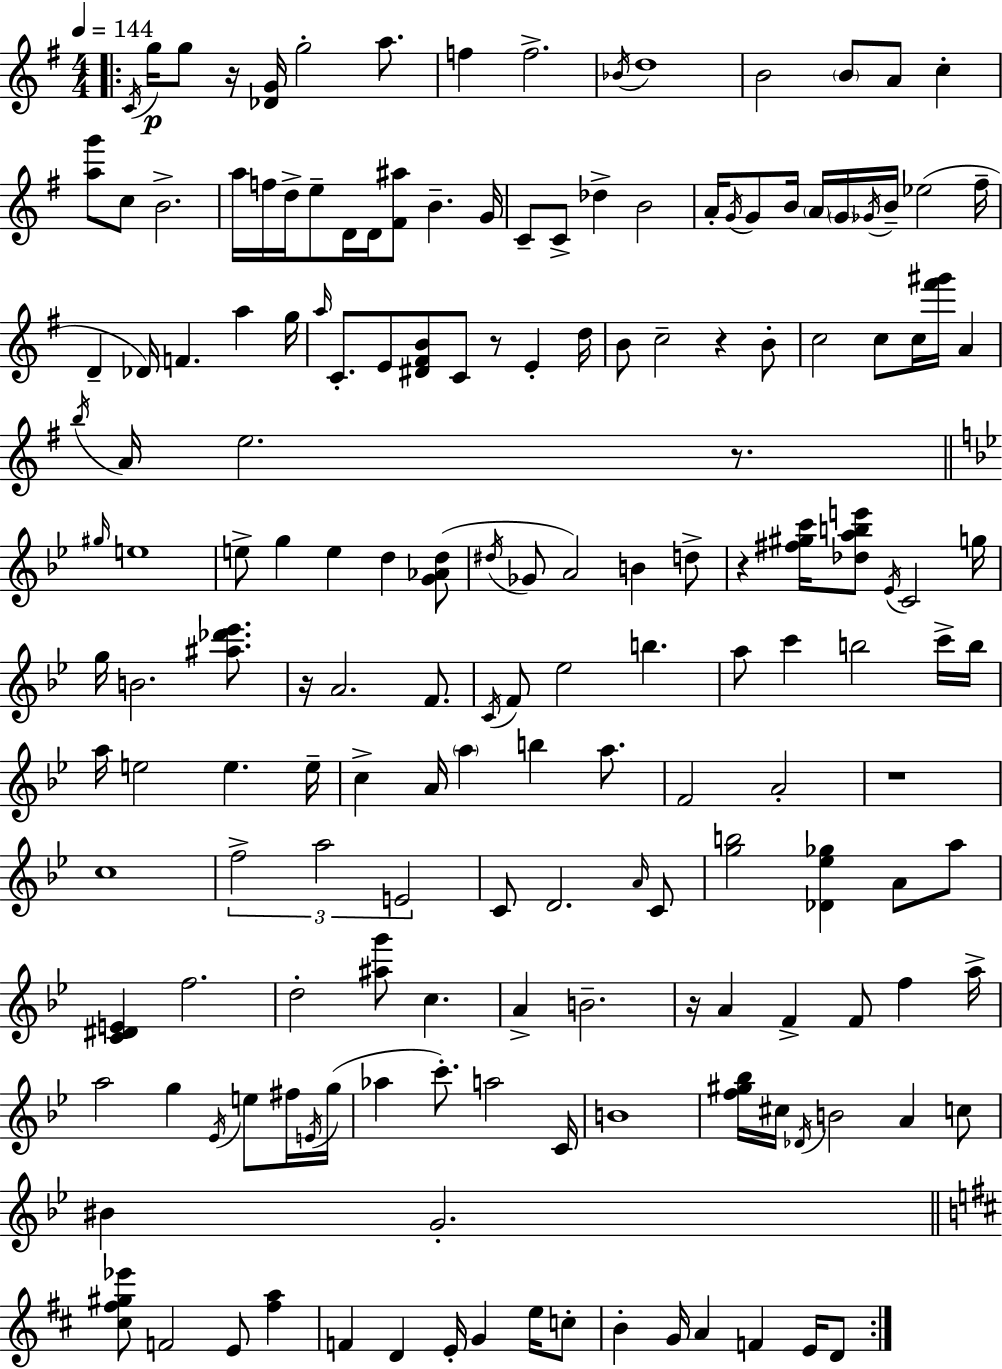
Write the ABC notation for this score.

X:1
T:
M:4/4
L:1/8
Q:1/4=144
K:G
|: {/C/2} !p!g/2 g z/2 [_DG]/2 .g4 a3/2 | =f2 !accent!=f6 | {/_B/2} d8 | B4 B A .c2 |
[ag'] c !accent!B6 | a/2 =f/2 !accent!d/2 !tenuto!e D/2 D/2 [^F^a] !tenuto!B3 G/2 | !tenuto!C !accent!C !accent!_d2 B4 | .A/2 {/G/2} G B/2 A/2 G/2 {/_G/2} !tenuto!B/2 (_e4 !tenuto!f/2 |
!tenuto!D2 _D/2) =F3 a2 g/2 | {a/2} .C3/2 E [^DFB] C z .E2 =d/2 | B !tenuto!c4 z2 .B | c4 c c/2 [f'^g']/2 A2 |
{/b/2} A/2 e6 z3/2 ||
K:Bb
{^g/2} =e8 | !accent!=e g2 =e2 d2 ([G_Ad] | {/^d/2} _G A4) =B2 !accent!=d | z2 [^f^gc']/2 [_da=b=e'] {/_E/2} C4 =g/2 |
g/2 =B6 [^a_d'e']3/2 | z/2 A6 F3/2 | {/C/2} F e4 =b3 | a c'2 =b4 !accent!c'/2 =b/2 |
a/2 =e4 =e3 !tenuto!=e/2 | !accent!c2 A/2 a2 =b2 a3/2 | F4 .A4 | z8 |
c8 | (3!accent!f4 a4 =E4 | C D6 {A/2} C | [g=b]4 [_De_g]2 A a |
[C^D=E]2 f6 | .d4 [^ag'] c3 | !accent!A2 !tenuto!=B6 | z/2 A2 !accent!F2 F f2 !accent!a/2 |
a4 g2 {/E/2} =e ^f/2 {/=E/2} (g/2 | _a2 .c'3/2) =a4 C/2 | =B8 | [f^gb]/2 ^c/2 {/_D/2} =B4 A2 =c |
^B2 .G6 ||
K:D
[cf^g_e'] =F4 =E [^fa]2 | =F2 D2 .E/2 G2 e/2 .=c | .B2 G/2 A2 =F2 E/2 D :|